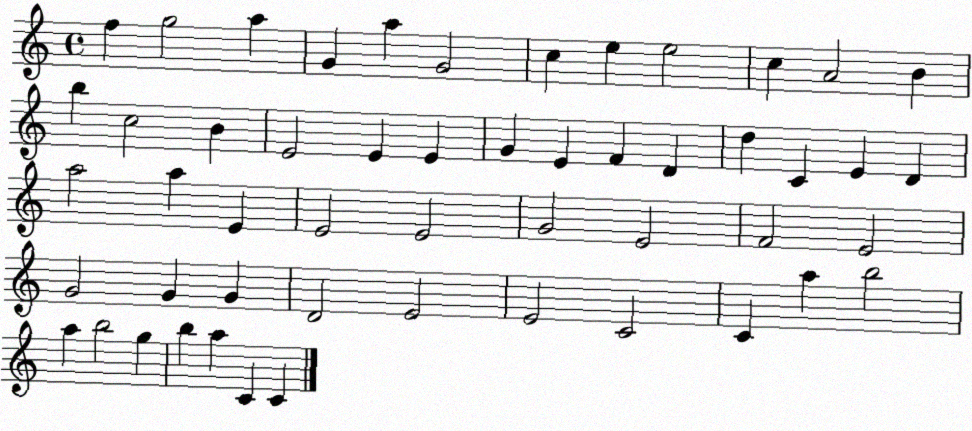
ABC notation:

X:1
T:
M:C
L:1/8
K:C
f2 g4 a2 | G2 a2 G4 | c2 e2 e4 | c2 A4 B2 |
b2 c4 B2 | E4 E2 E2 | G2 E2 F2 D2 | d2 C2 E2 D2 |
a4 a2 E2 | E4 E4 | G4 E4 | F4 E4 |
G4 G2 G2 | D4 E4 | E4 C4 | C2 a2 b4 |
a2 b4 g2 | b2 a2 C2 C2 |]